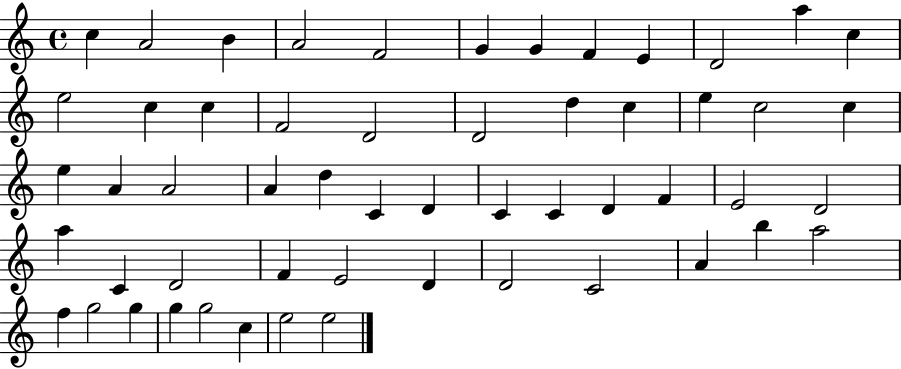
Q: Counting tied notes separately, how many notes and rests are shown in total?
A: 55